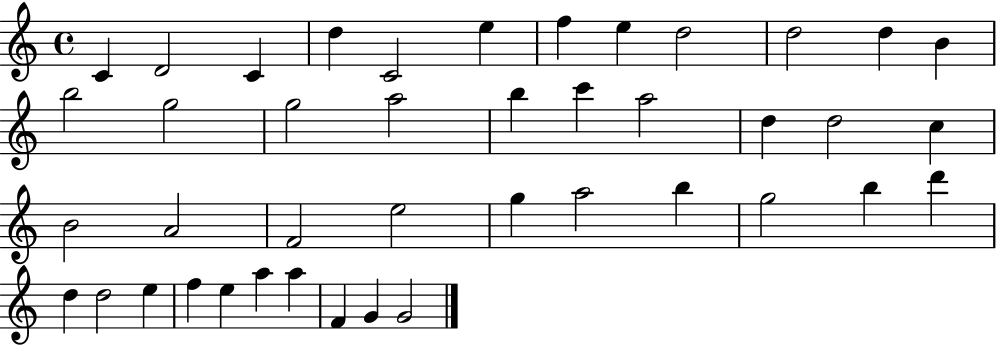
X:1
T:
M:C
L:1/8
K:C
C2 D4 C2 | d2 C4 e2 | f2 e2 d4 | d4 d2 B2 |
b4 g4 | g4 a4 | b2 c'2 a4 | d2 d4 c2 |
B4 A4 | F4 e4 | g2 a4 b2 | g4 b2 d'2 |
d2 d4 e2 | f2 e2 a2 a2 | F2 G2 G4 |]